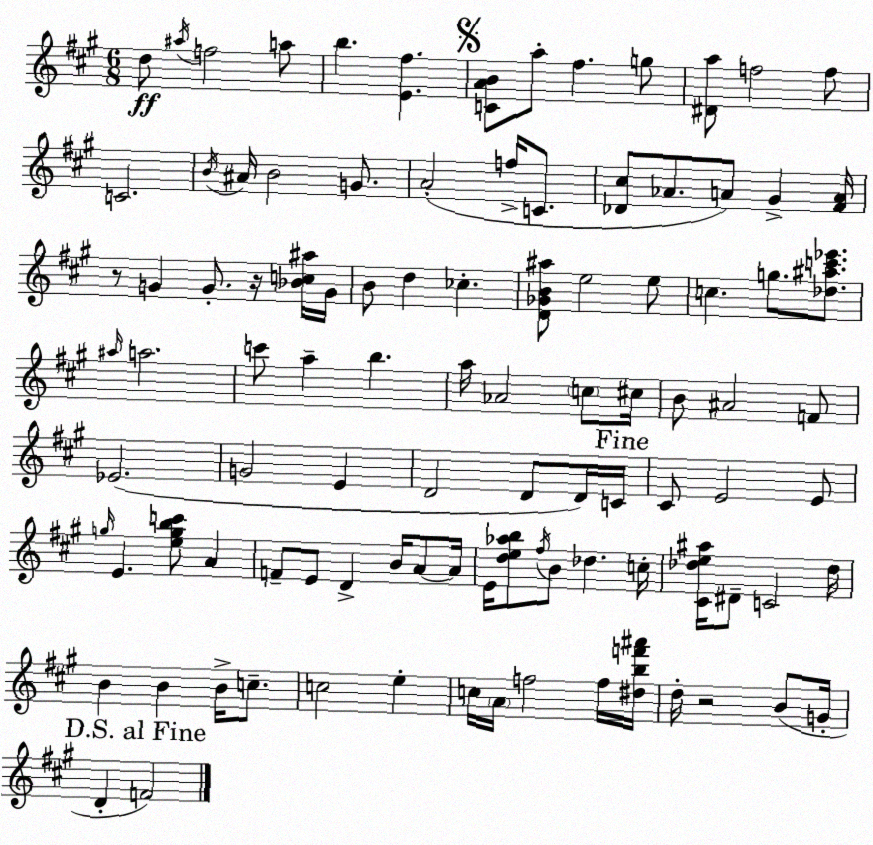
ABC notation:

X:1
T:
M:6/8
L:1/8
K:A
!ff!d {/^a/2} =f4 =a | b3 [Ef]3 !segno!| [=CAB] .a f3 =g | [^Da] =f4 =f |
=C6 | {/B/2} ^A/2 B4 =G3/2 | (.A4 !accent!=f/2 =C3/2 | [_Dc] _A3/2 =A) !accent!G2 [F=A]/2 |
z =G2 .=G3/2 z/2 [_B=c^a]/2 =G/2 | B d2 ._c3 | [D_GB^a] e4 e | =c3 =g3/2 [_d^a=c'_e']3/2 |
{^a/2} =a6 | =c' !tenuto!a2 b3 | a/2 _A4 =c ^c/2 | B ^A4 =F |
(_E6 | =G4 E2 | D4 D D/2) =C/2 "^Fine"| C E4 E |
{=g/2} E3 [e=gb=c'] A2 | !tenuto!=F E !accent!D2 B/2 A- A/2 | E/2 [de_ab] {/f/2} B _d3 .=c/2 | [C_de^a]/2 !tenuto!^D =C4 _d/2 |
B2 B2 !accent!B/2 !tenuto!=c3/2 | =c4 .e2 | =c/2 A/2 =f4 =f/2 [^db=f'^a']/2 | .d/2 z4 (B .=G/2 |
.D2 =F4) "^D.S. al Fine"|]